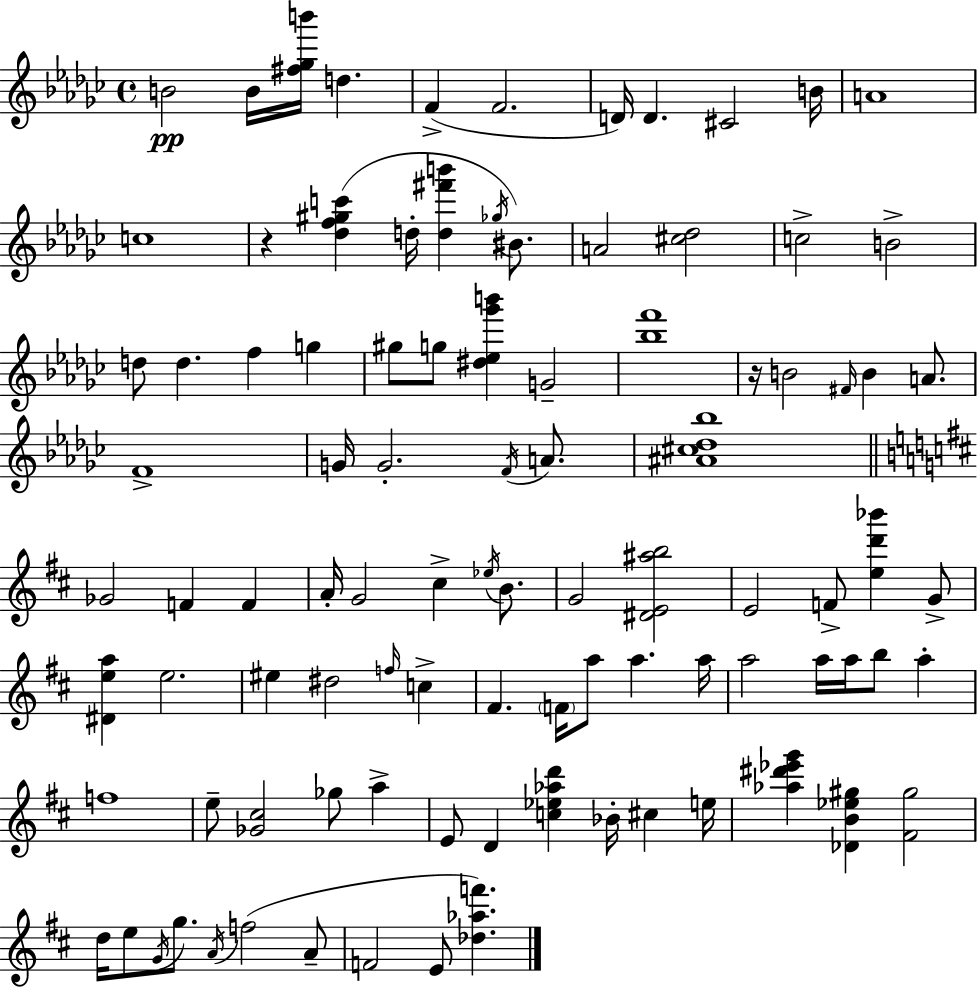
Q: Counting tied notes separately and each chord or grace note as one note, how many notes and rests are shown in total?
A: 96